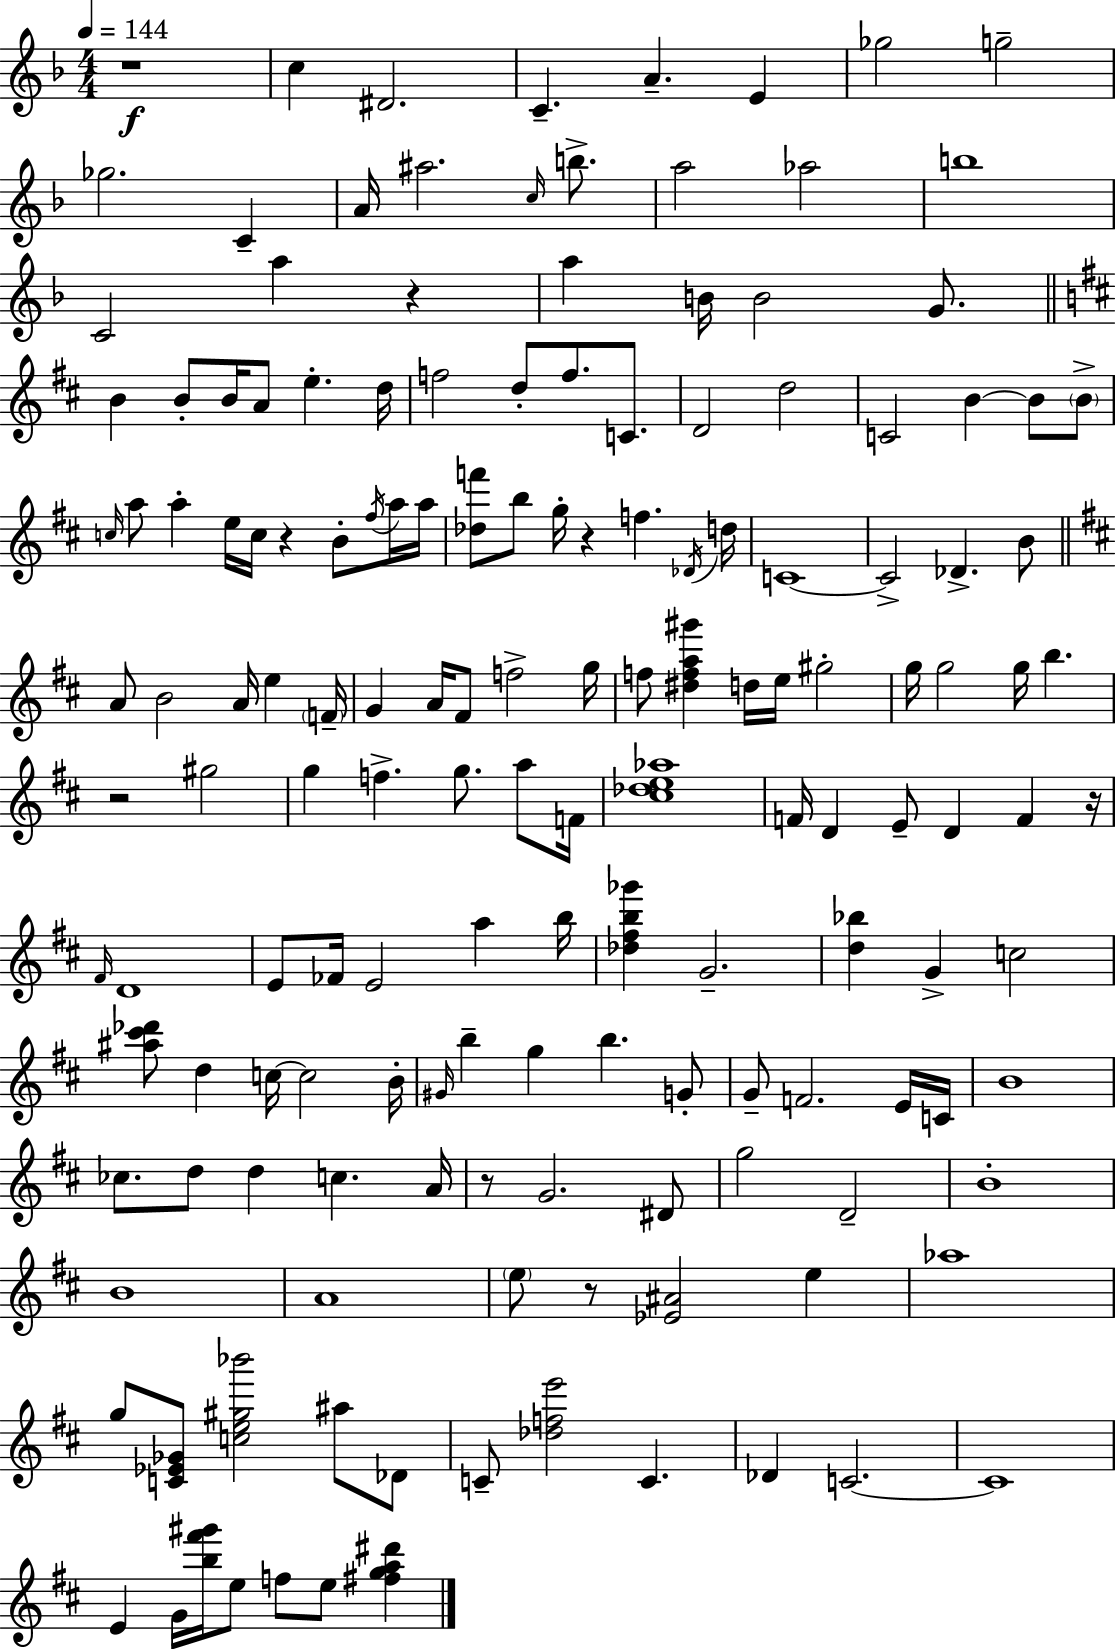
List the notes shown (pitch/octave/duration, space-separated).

R/w C5/q D#4/h. C4/q. A4/q. E4/q Gb5/h G5/h Gb5/h. C4/q A4/s A#5/h. {C5/s} B5/e. A5/h Ab5/h B5/w C4/h A5/q R/q A5/q B4/s B4/h G4/e. B4/q B4/e B4/s A4/e E5/q. D5/s F5/h D5/e F5/e. C4/e. D4/h D5/h C4/h B4/q B4/e B4/e {C5/s} A5/e A5/q E5/s C5/s R/q B4/e {F#5/s} A5/s A5/s [Db5,F6]/e B5/e G5/s R/q F5/q. {Db4/s} D5/s C4/w C4/h Db4/q. B4/e A4/e B4/h A4/s E5/q F4/s G4/q A4/s F#4/e F5/h G5/s F5/e [D#5,F5,A5,G#6]/q D5/s E5/s G#5/h G5/s G5/h G5/s B5/q. R/h G#5/h G5/q F5/q. G5/e. A5/e F4/s [C#5,Db5,E5,Ab5]/w F4/s D4/q E4/e D4/q F4/q R/s {F#4/s} D4/w E4/e Fb4/s E4/h A5/q B5/s [Db5,F#5,B5,Gb6]/q G4/h. [D5,Bb5]/q G4/q C5/h [A#5,C#6,Db6]/e D5/q C5/s C5/h B4/s {G#4/s} B5/q G5/q B5/q. G4/e G4/e F4/h. E4/s C4/s B4/w Cb5/e. D5/e D5/q C5/q. A4/s R/e G4/h. D#4/e G5/h D4/h B4/w B4/w A4/w E5/e R/e [Eb4,A#4]/h E5/q Ab5/w G5/e [C4,Eb4,Gb4]/e [C5,E5,G#5,Bb6]/h A#5/e Db4/e C4/e [Db5,F5,E6]/h C4/q. Db4/q C4/h. C4/w E4/q G4/s [B5,F#6,G#6]/s E5/e F5/e E5/e [F#5,G5,A5,D#6]/q